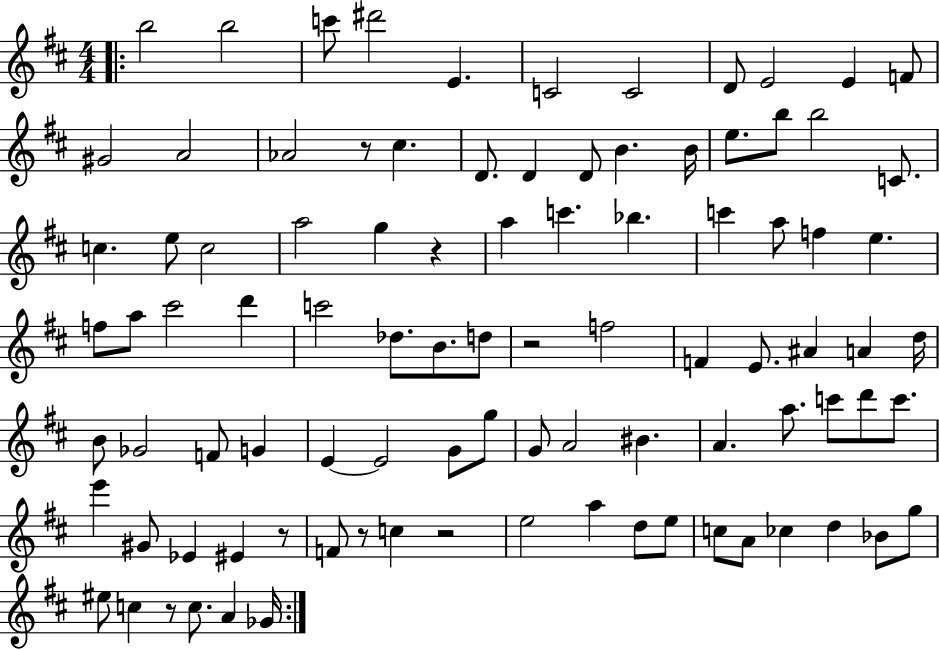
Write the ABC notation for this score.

X:1
T:
M:4/4
L:1/8
K:D
|: b4 b4 | =c' ^d'4 E3 | =C4 =C4 | D E4 E2 =F |
^G4 A4 | _A4 z c3 | D3/2 D2 D B3 B/2 | e3/2 b b4 =C3/2 |
=c3 e =c4 | a4 g2 z2 | a2 =c'3 _b3 | =c'2 a =f2 e3 |
=f a c'4 d'2 | =c'4 _d3/2 B3/2 =d | z4 =f4 | =F2 E3/2 ^A2 =A2 d/2 |
B _G4 =F =G2 | E2- E4 G g | G A4 ^B3 | A3 a3/2 =c' d' =c'3/2 |
e'2 ^G _E2 ^E2 z | =F z =c2 z4 | e4 a2 d e | =c A _c2 d2 _B g |
^e =c2 z =c3/2 A2 _G/2 :|